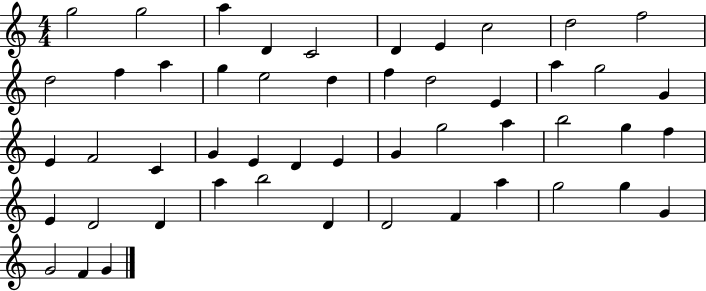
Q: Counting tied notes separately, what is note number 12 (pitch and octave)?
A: F5